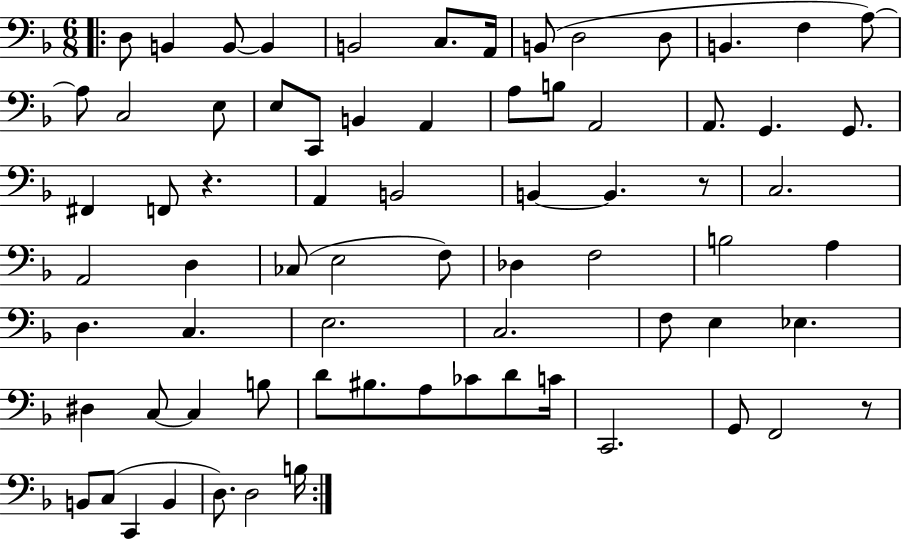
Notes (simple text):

D3/e B2/q B2/e B2/q B2/h C3/e. A2/s B2/e D3/h D3/e B2/q. F3/q A3/e A3/e C3/h E3/e E3/e C2/e B2/q A2/q A3/e B3/e A2/h A2/e. G2/q. G2/e. F#2/q F2/e R/q. A2/q B2/h B2/q B2/q. R/e C3/h. A2/h D3/q Cb3/e E3/h F3/e Db3/q F3/h B3/h A3/q D3/q. C3/q. E3/h. C3/h. F3/e E3/q Eb3/q. D#3/q C3/e C3/q B3/e D4/e B#3/e. A3/e Cb4/e D4/e C4/s C2/h. G2/e F2/h R/e B2/e C3/e C2/q B2/q D3/e. D3/h B3/s